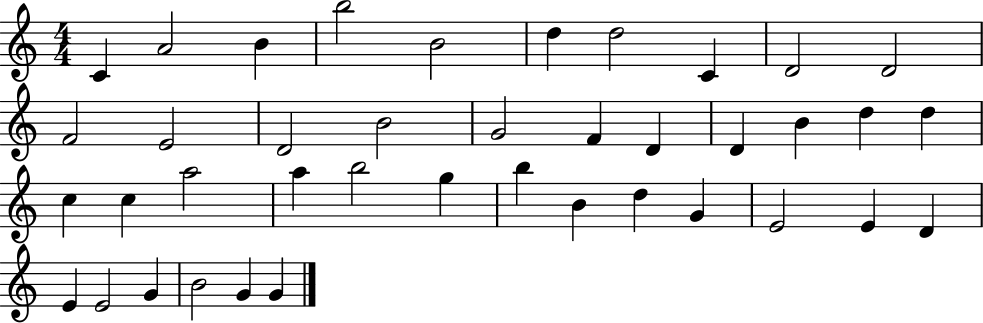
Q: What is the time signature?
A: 4/4